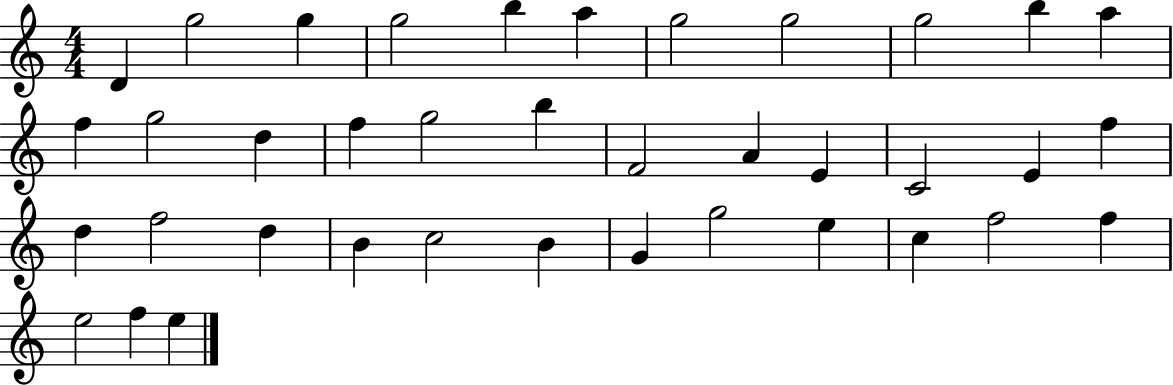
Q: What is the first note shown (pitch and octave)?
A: D4